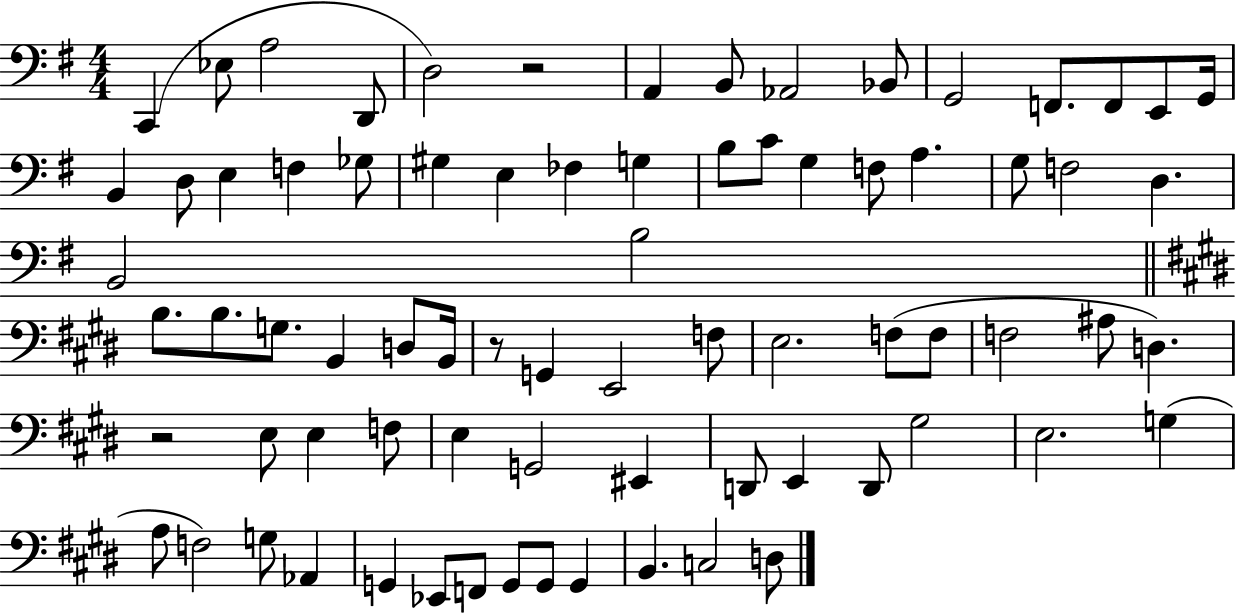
{
  \clef bass
  \numericTimeSignature
  \time 4/4
  \key g \major
  c,4( ees8 a2 d,8 | d2) r2 | a,4 b,8 aes,2 bes,8 | g,2 f,8. f,8 e,8 g,16 | \break b,4 d8 e4 f4 ges8 | gis4 e4 fes4 g4 | b8 c'8 g4 f8 a4. | g8 f2 d4. | \break b,2 b2 | \bar "||" \break \key e \major b8. b8. g8. b,4 d8 b,16 | r8 g,4 e,2 f8 | e2. f8( f8 | f2 ais8 d4.) | \break r2 e8 e4 f8 | e4 g,2 eis,4 | d,8 e,4 d,8 gis2 | e2. g4( | \break a8 f2) g8 aes,4 | g,4 ees,8 f,8 g,8 g,8 g,4 | b,4. c2 d8 | \bar "|."
}